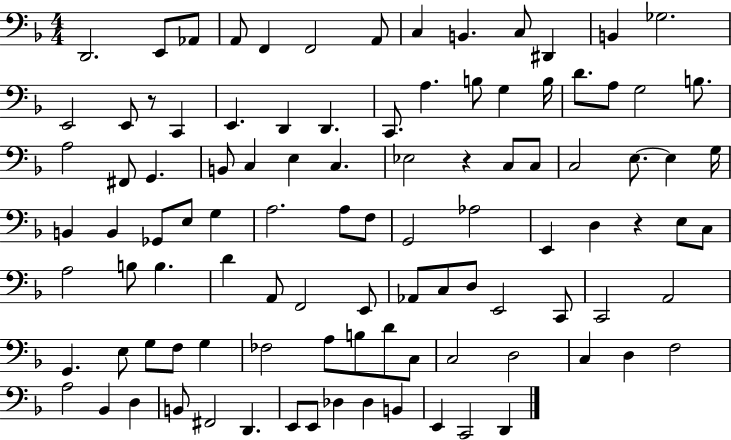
{
  \clef bass
  \numericTimeSignature
  \time 4/4
  \key f \major
  d,2. e,8 aes,8 | a,8 f,4 f,2 a,8 | c4 b,4. c8 dis,4 | b,4 ges2. | \break e,2 e,8 r8 c,4 | e,4. d,4 d,4. | c,8. a4. b8 g4 b16 | d'8. a8 g2 b8. | \break a2 fis,8 g,4. | b,8 c4 e4 c4. | ees2 r4 c8 c8 | c2 e8.~ e4 g16 | \break b,4 b,4 ges,8 e8 g4 | a2. a8 f8 | g,2 aes2 | e,4 d4 r4 e8 c8 | \break a2 b8 b4. | d'4 a,8 f,2 e,8 | aes,8 c8 d8 e,2 c,8 | c,2 a,2 | \break g,4. e8 g8 f8 g4 | fes2 a8 b8 d'8 c8 | c2 d2 | c4 d4 f2 | \break a2 bes,4 d4 | b,8 fis,2 d,4. | e,8 e,8 des4 des4 b,4 | e,4 c,2 d,4 | \break \bar "|."
}